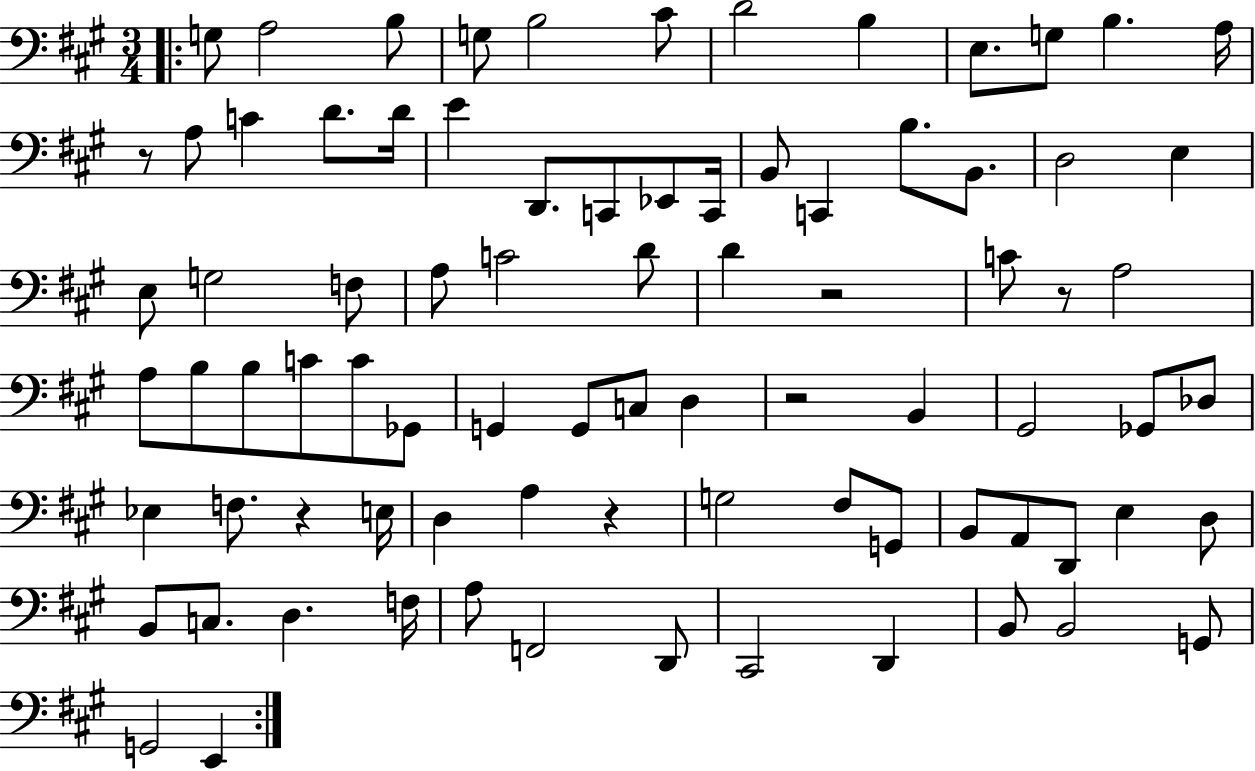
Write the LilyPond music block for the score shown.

{
  \clef bass
  \numericTimeSignature
  \time 3/4
  \key a \major
  \repeat volta 2 { \bar ".|:" g8 a2 b8 | g8 b2 cis'8 | d'2 b4 | e8. g8 b4. a16 | \break r8 a8 c'4 d'8. d'16 | e'4 d,8. c,8 ees,8 c,16 | b,8 c,4 b8. b,8. | d2 e4 | \break e8 g2 f8 | a8 c'2 d'8 | d'4 r2 | c'8 r8 a2 | \break a8 b8 b8 c'8 c'8 ges,8 | g,4 g,8 c8 d4 | r2 b,4 | gis,2 ges,8 des8 | \break ees4 f8. r4 e16 | d4 a4 r4 | g2 fis8 g,8 | b,8 a,8 d,8 e4 d8 | \break b,8 c8. d4. f16 | a8 f,2 d,8 | cis,2 d,4 | b,8 b,2 g,8 | \break g,2 e,4 | }
}